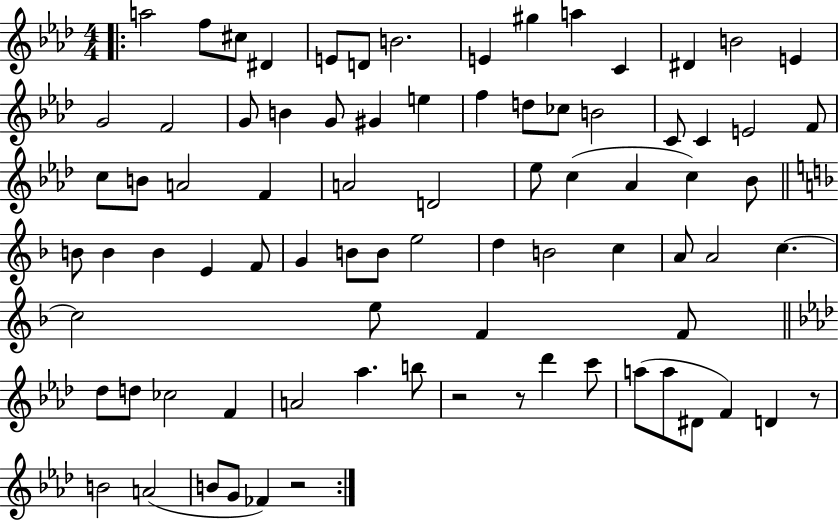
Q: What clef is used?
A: treble